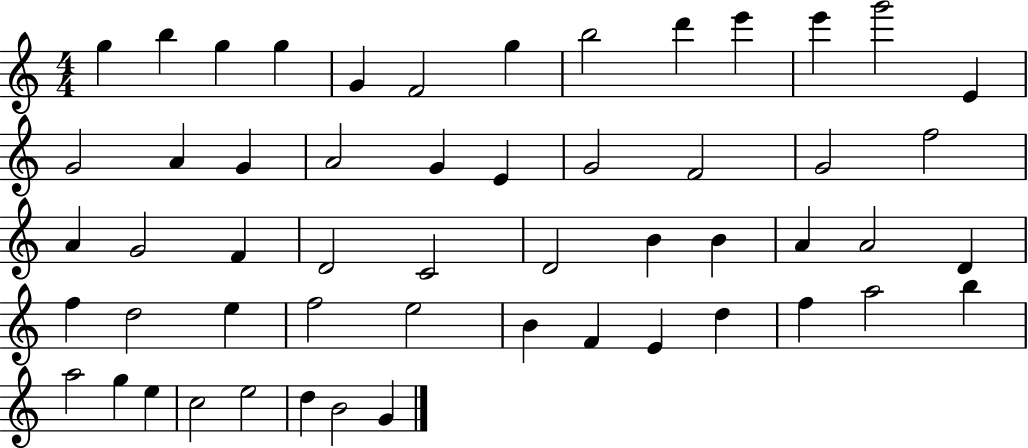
G5/q B5/q G5/q G5/q G4/q F4/h G5/q B5/h D6/q E6/q E6/q G6/h E4/q G4/h A4/q G4/q A4/h G4/q E4/q G4/h F4/h G4/h F5/h A4/q G4/h F4/q D4/h C4/h D4/h B4/q B4/q A4/q A4/h D4/q F5/q D5/h E5/q F5/h E5/h B4/q F4/q E4/q D5/q F5/q A5/h B5/q A5/h G5/q E5/q C5/h E5/h D5/q B4/h G4/q